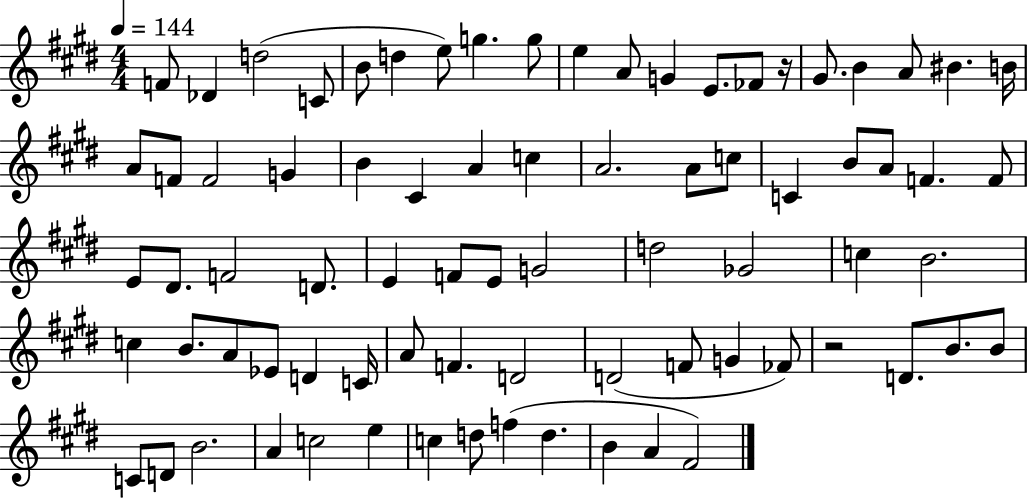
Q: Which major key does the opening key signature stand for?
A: E major